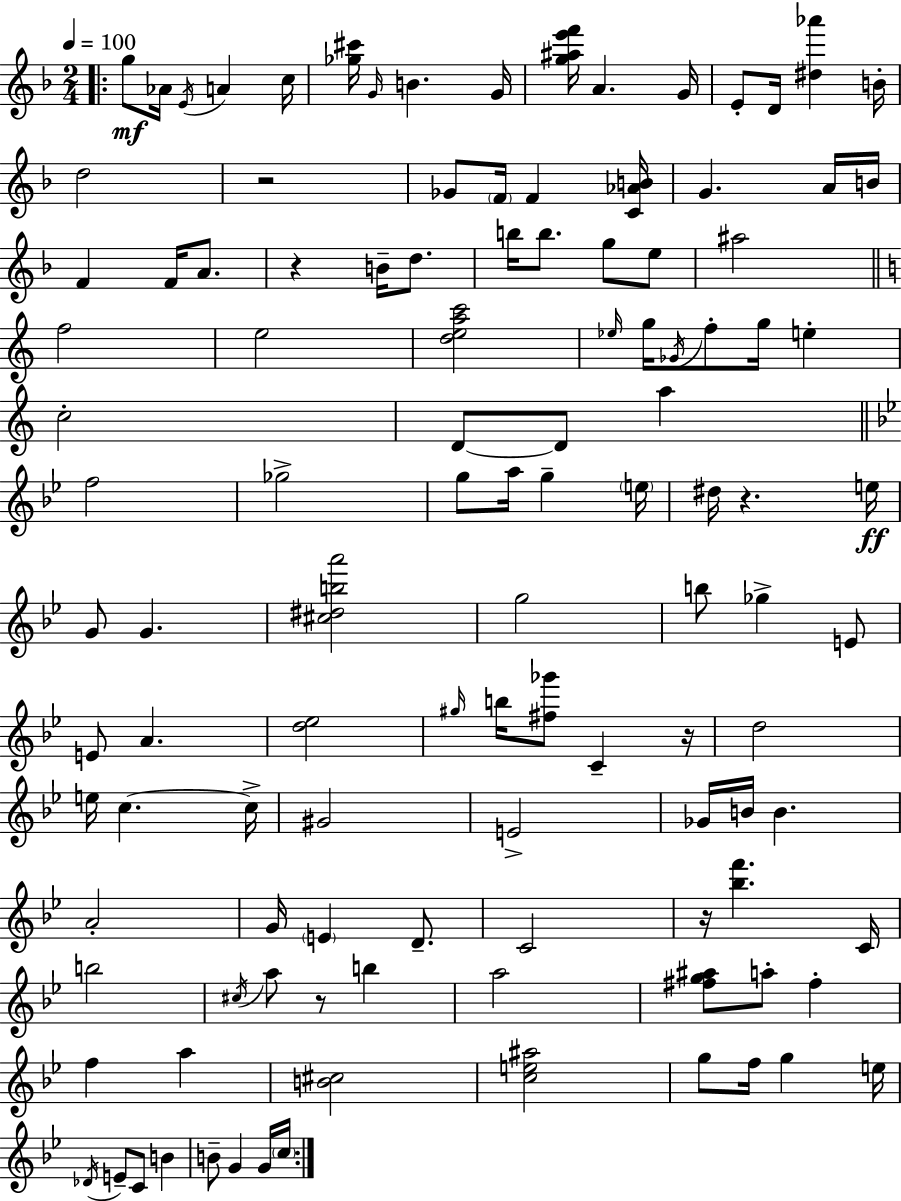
{
  \clef treble
  \numericTimeSignature
  \time 2/4
  \key d \minor
  \tempo 4 = 100
  \repeat volta 2 { \bar ".|:" g''8\mf aes'16 \acciaccatura { e'16 } a'4 c''16 | <ges'' cis'''>16 \grace { g'16 } b'4. g'16 | <g'' ais'' e''' f'''>16 a'4. g'16 | e'8-. d'16 <dis'' aes'''>4 b'16-. | \break d''2 | r2 | ges'8 \parenthesize f'16 f'4 <c' aes' b'>16 | g'4. a'16 b'16 | \break f'4 f'16 a'8. | r4 b'16-- d''8. | b''16 b''8. g''8 e''8 | ais''2 | \break \bar "||" \break \key c \major f''2 | e''2 | <d'' e'' a'' c'''>2 | \grace { ees''16 } g''16 \acciaccatura { ges'16 } f''8-. g''16 e''4-. | \break c''2-. | d'8~ d'8 a''4 | \bar "||" \break \key bes \major f''2 | ges''2-> | g''8 a''16 g''4-- \parenthesize e''16 | dis''16 r4. e''16\ff | \break g'8 g'4. | <cis'' dis'' b'' a'''>2 | g''2 | b''8 ges''4-> e'8 | \break e'8 a'4. | <d'' ees''>2 | \grace { gis''16 } b''16 <fis'' ges'''>8 c'4-- r16 | d''2 | \break e''16 c''4.~ c''16-> | gis'2 | e'2-> | ges'16 b'16 b'4. | \break a'2-. | g'16 \parenthesize e'4 d'8.-- | c'2 | r16 <bes'' f'''>4. c'16 | \break b''2 | \acciaccatura { cis''16 } a''8 r8 b''4 | a''2 | <fis'' g'' ais''>8 a''8-. fis''4-. | \break f''4 a''4 | <b' cis''>2 | <c'' e'' ais''>2 | g''8 f''16 g''4 e''16 | \break \acciaccatura { des'16 } e'8-- c'8 b'4 | b'8-- g'4 g'16 \parenthesize c''16 | }
}